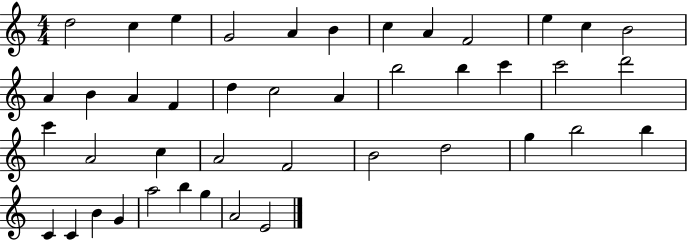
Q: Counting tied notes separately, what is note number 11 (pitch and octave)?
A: C5